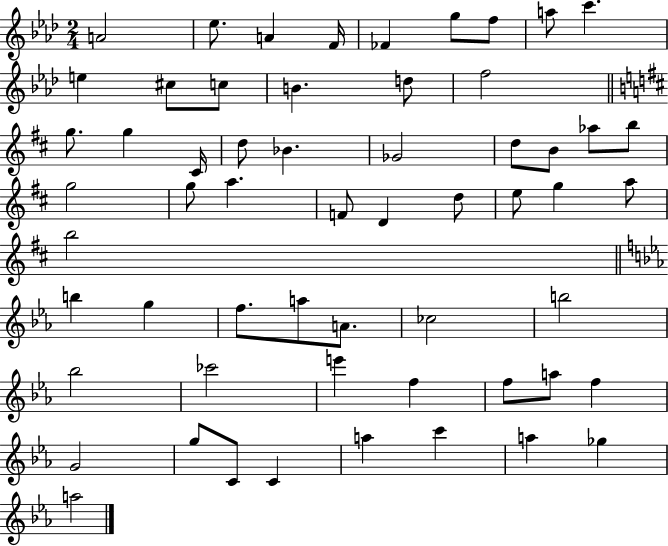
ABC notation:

X:1
T:
M:2/4
L:1/8
K:Ab
=A4 | e3/2 =A2 F/2 | _F2 g =f | =a c'3 |
=e2 ^c =c | =B3 =d | f4 ||
K:D
g3/2 g2 C/2 | d _B3 | _G4 | d B _a b |
g4 | g a3 | =F D2 d | e g2 a |
b4 ||
K:Eb
=b2 g2 | f3/2 =a =A3/2 | _c4 | =b4 |
b4 | _c'4 | =e'2 f2 | f =a f2 |
G4 | g C C2 | =a2 c'2 | =a2 _g2 |
=a4 |]